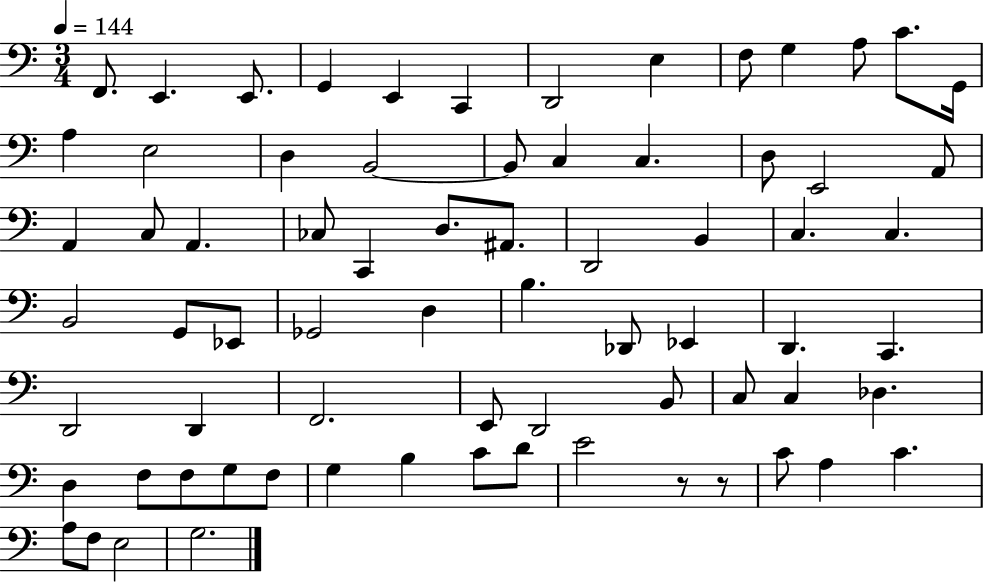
F2/e. E2/q. E2/e. G2/q E2/q C2/q D2/h E3/q F3/e G3/q A3/e C4/e. G2/s A3/q E3/h D3/q B2/h B2/e C3/q C3/q. D3/e E2/h A2/e A2/q C3/e A2/q. Cb3/e C2/q D3/e. A#2/e. D2/h B2/q C3/q. C3/q. B2/h G2/e Eb2/e Gb2/h D3/q B3/q. Db2/e Eb2/q D2/q. C2/q. D2/h D2/q F2/h. E2/e D2/h B2/e C3/e C3/q Db3/q. D3/q F3/e F3/e G3/e F3/e G3/q B3/q C4/e D4/e E4/h R/e R/e C4/e A3/q C4/q. A3/e F3/e E3/h G3/h.